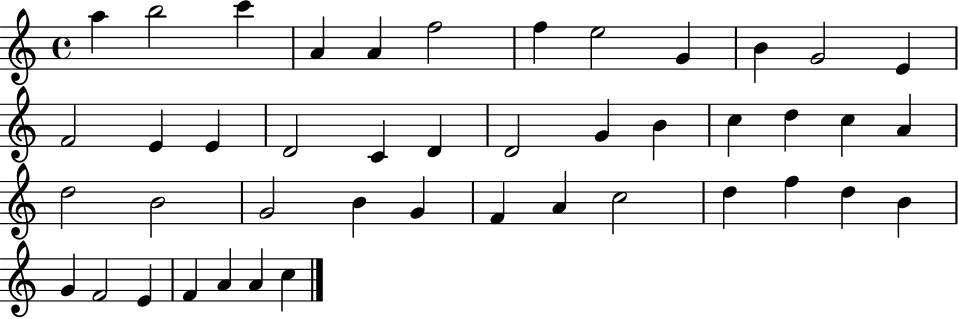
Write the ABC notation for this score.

X:1
T:
M:C
L:1/8
K:C
a2 b4 c'2 | A2 A2 f4 | f2 e4 G2 | B2 G4 E2 |
F4 E2 E2 | D4 C2 D2 | D4 G2 B2 | c2 d2 c2 A2 |
d4 B4 | G4 B2 G2 | F2 A2 c4 | d2 f2 d2 B2 |
G2 F4 E2 | F2 A2 A2 c2 |]